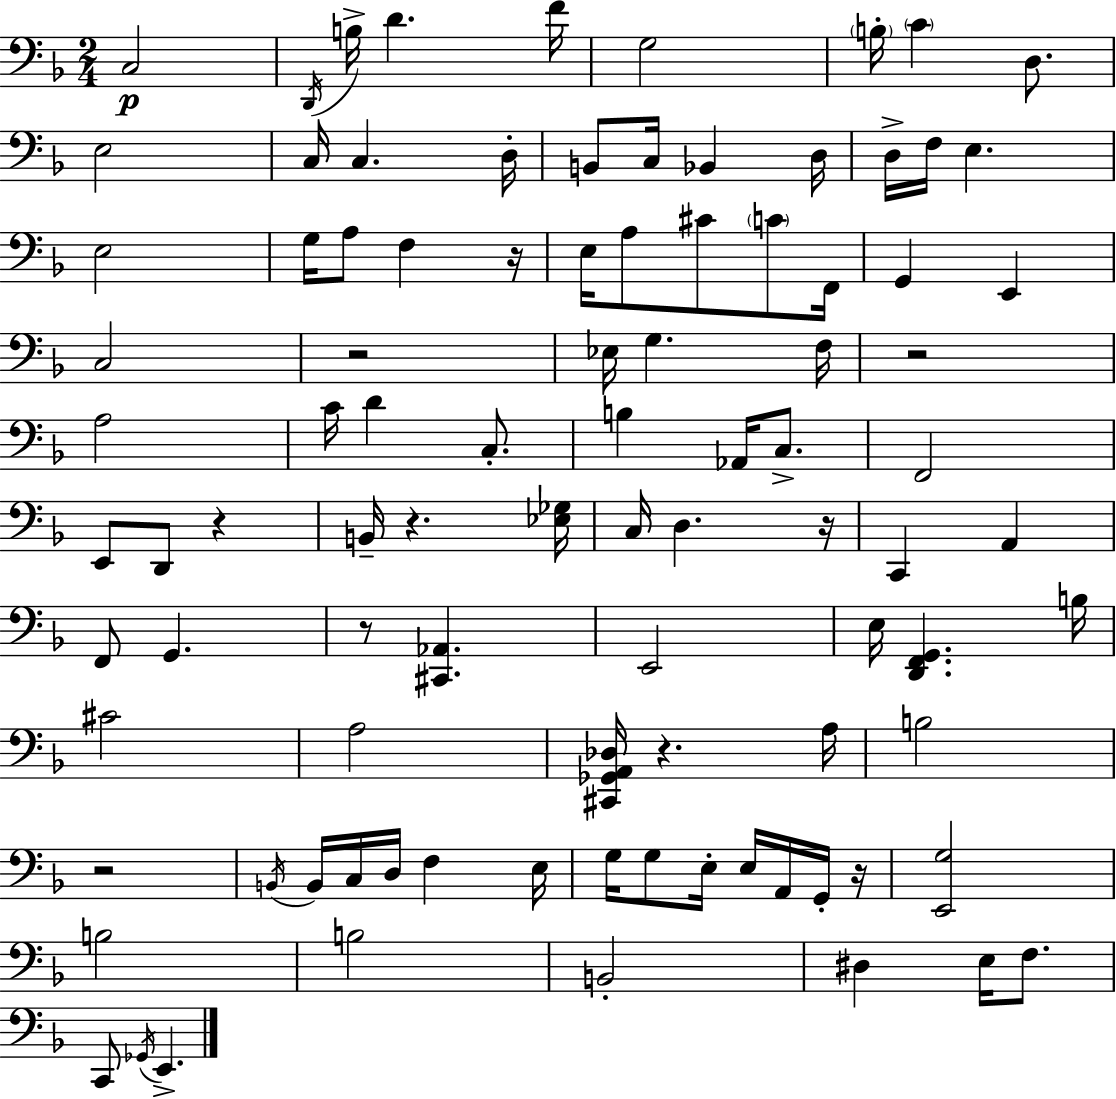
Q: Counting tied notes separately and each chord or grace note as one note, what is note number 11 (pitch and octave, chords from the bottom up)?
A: C3